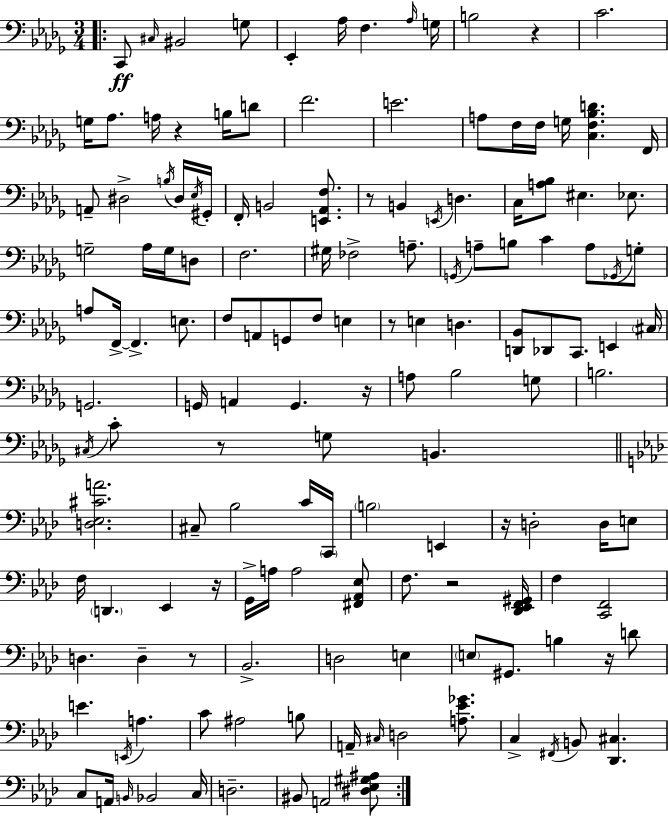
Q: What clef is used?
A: bass